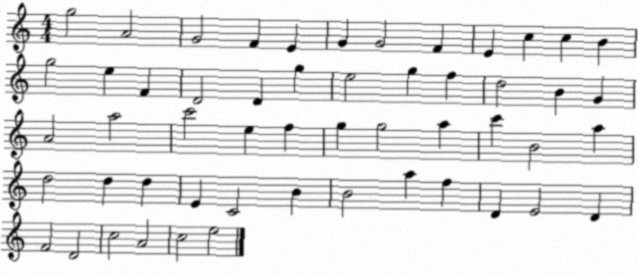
X:1
T:
M:4/4
L:1/8
K:C
g4 A4 | G4 F2 E2 | G2 G4 F2 | E2 c2 c2 B2 |
g4 e2 F2 | D4 D2 g2 | e4 g2 f2 | d4 B2 G2 |
A4 a4 | c'4 e2 f2 | g2 g4 a2 | c'2 B4 a2 |
d4 d2 d2 | E2 C4 B2 | B4 a2 f2 | D2 E4 D2 |
F4 D4 | c4 A4 | c4 e4 |]